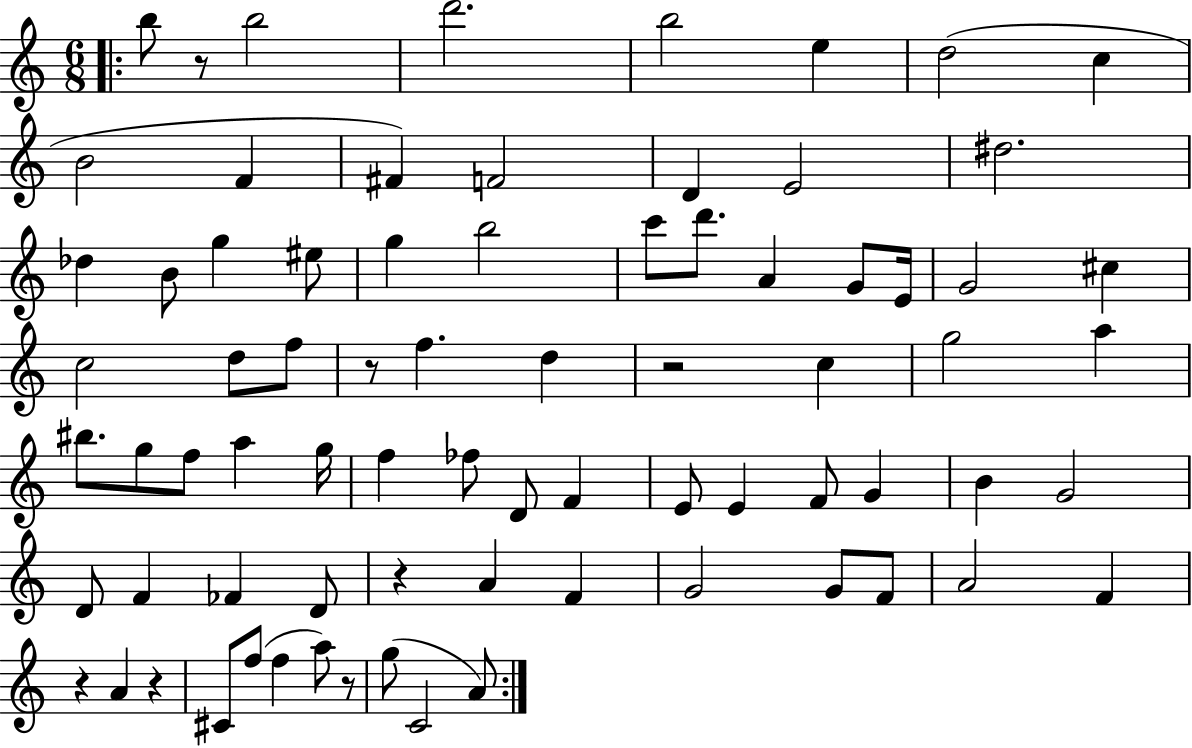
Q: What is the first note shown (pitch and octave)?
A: B5